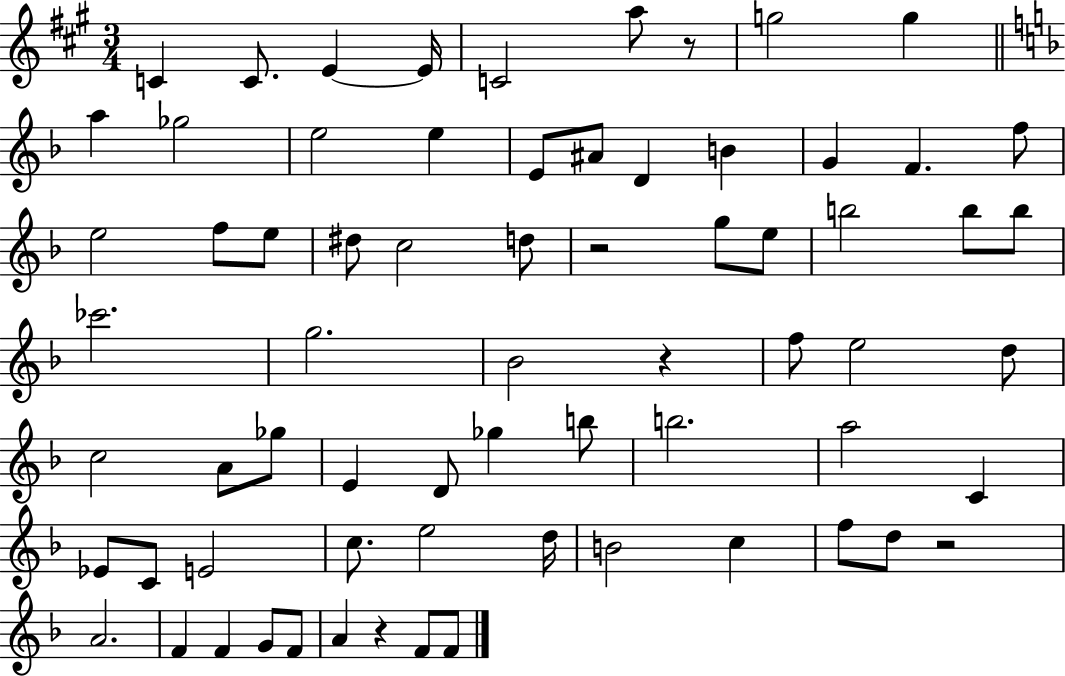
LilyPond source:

{
  \clef treble
  \numericTimeSignature
  \time 3/4
  \key a \major
  c'4 c'8. e'4~ e'16 | c'2 a''8 r8 | g''2 g''4 | \bar "||" \break \key f \major a''4 ges''2 | e''2 e''4 | e'8 ais'8 d'4 b'4 | g'4 f'4. f''8 | \break e''2 f''8 e''8 | dis''8 c''2 d''8 | r2 g''8 e''8 | b''2 b''8 b''8 | \break ces'''2. | g''2. | bes'2 r4 | f''8 e''2 d''8 | \break c''2 a'8 ges''8 | e'4 d'8 ges''4 b''8 | b''2. | a''2 c'4 | \break ees'8 c'8 e'2 | c''8. e''2 d''16 | b'2 c''4 | f''8 d''8 r2 | \break a'2. | f'4 f'4 g'8 f'8 | a'4 r4 f'8 f'8 | \bar "|."
}